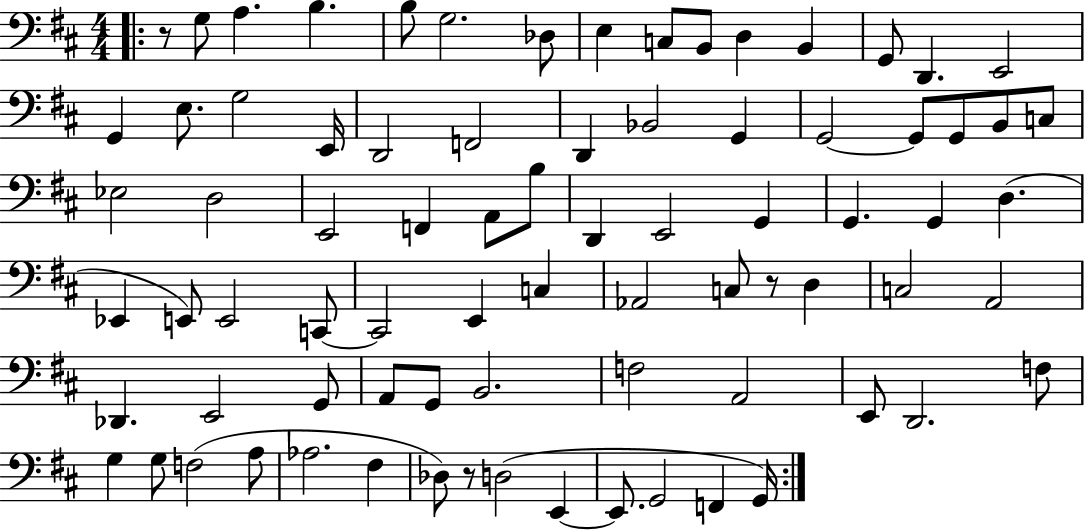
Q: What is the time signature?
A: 4/4